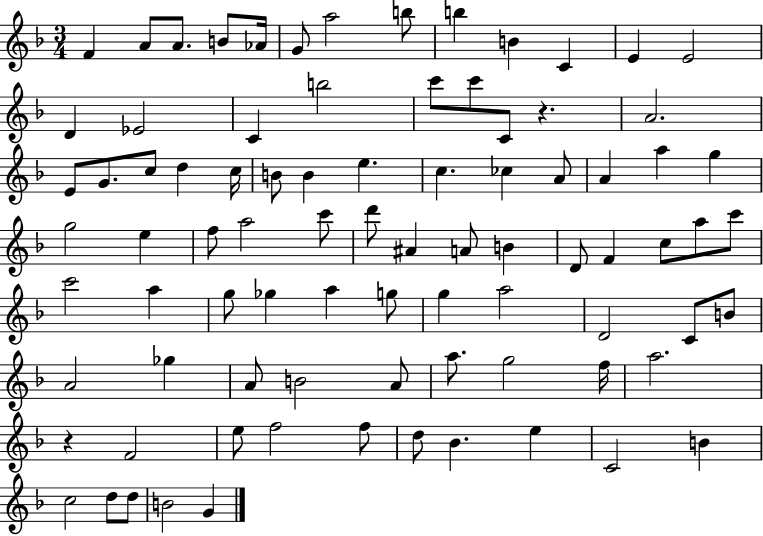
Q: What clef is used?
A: treble